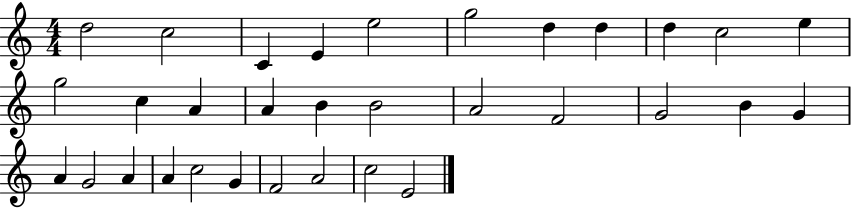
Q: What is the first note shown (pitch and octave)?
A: D5